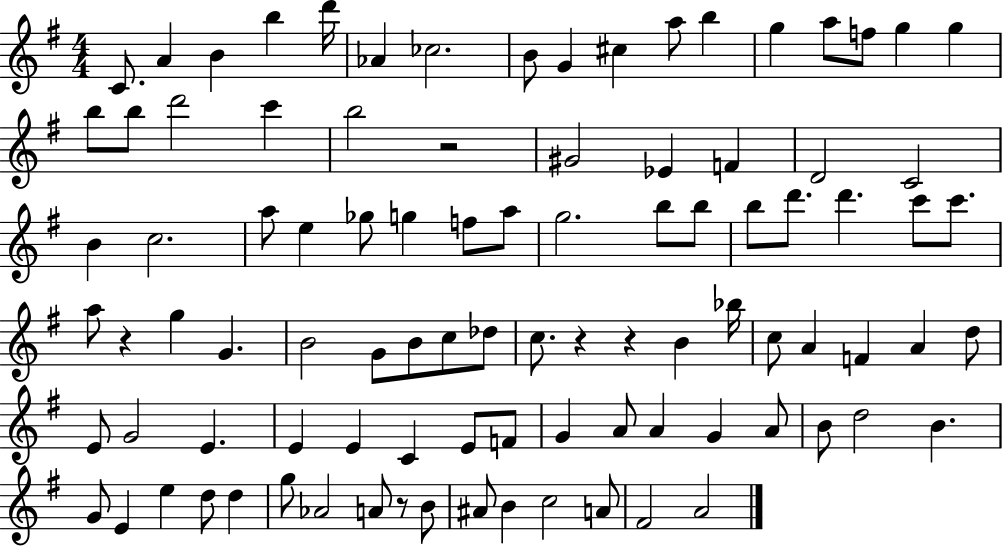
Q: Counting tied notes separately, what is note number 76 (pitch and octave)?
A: G4